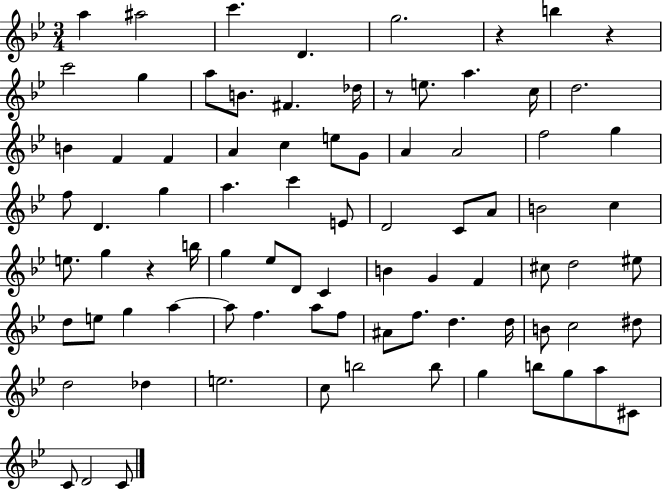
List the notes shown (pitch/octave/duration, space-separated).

A5/q A#5/h C6/q. D4/q. G5/h. R/q B5/q R/q C6/h G5/q A5/e B4/e. F#4/q. Db5/s R/e E5/e. A5/q. C5/s D5/h. B4/q F4/q F4/q A4/q C5/q E5/e G4/e A4/q A4/h F5/h G5/q F5/e D4/q. G5/q A5/q. C6/q E4/e D4/h C4/e A4/e B4/h C5/q E5/e. G5/q R/q B5/s G5/q Eb5/e D4/e C4/q B4/q G4/q F4/q C#5/e D5/h E#5/e D5/e E5/e G5/q A5/q A5/e F5/q. A5/e F5/e A#4/e F5/e. D5/q. D5/s B4/e C5/h D#5/e D5/h Db5/q E5/h. C5/e B5/h B5/e G5/q B5/e G5/e A5/e C#4/e C4/e D4/h C4/e